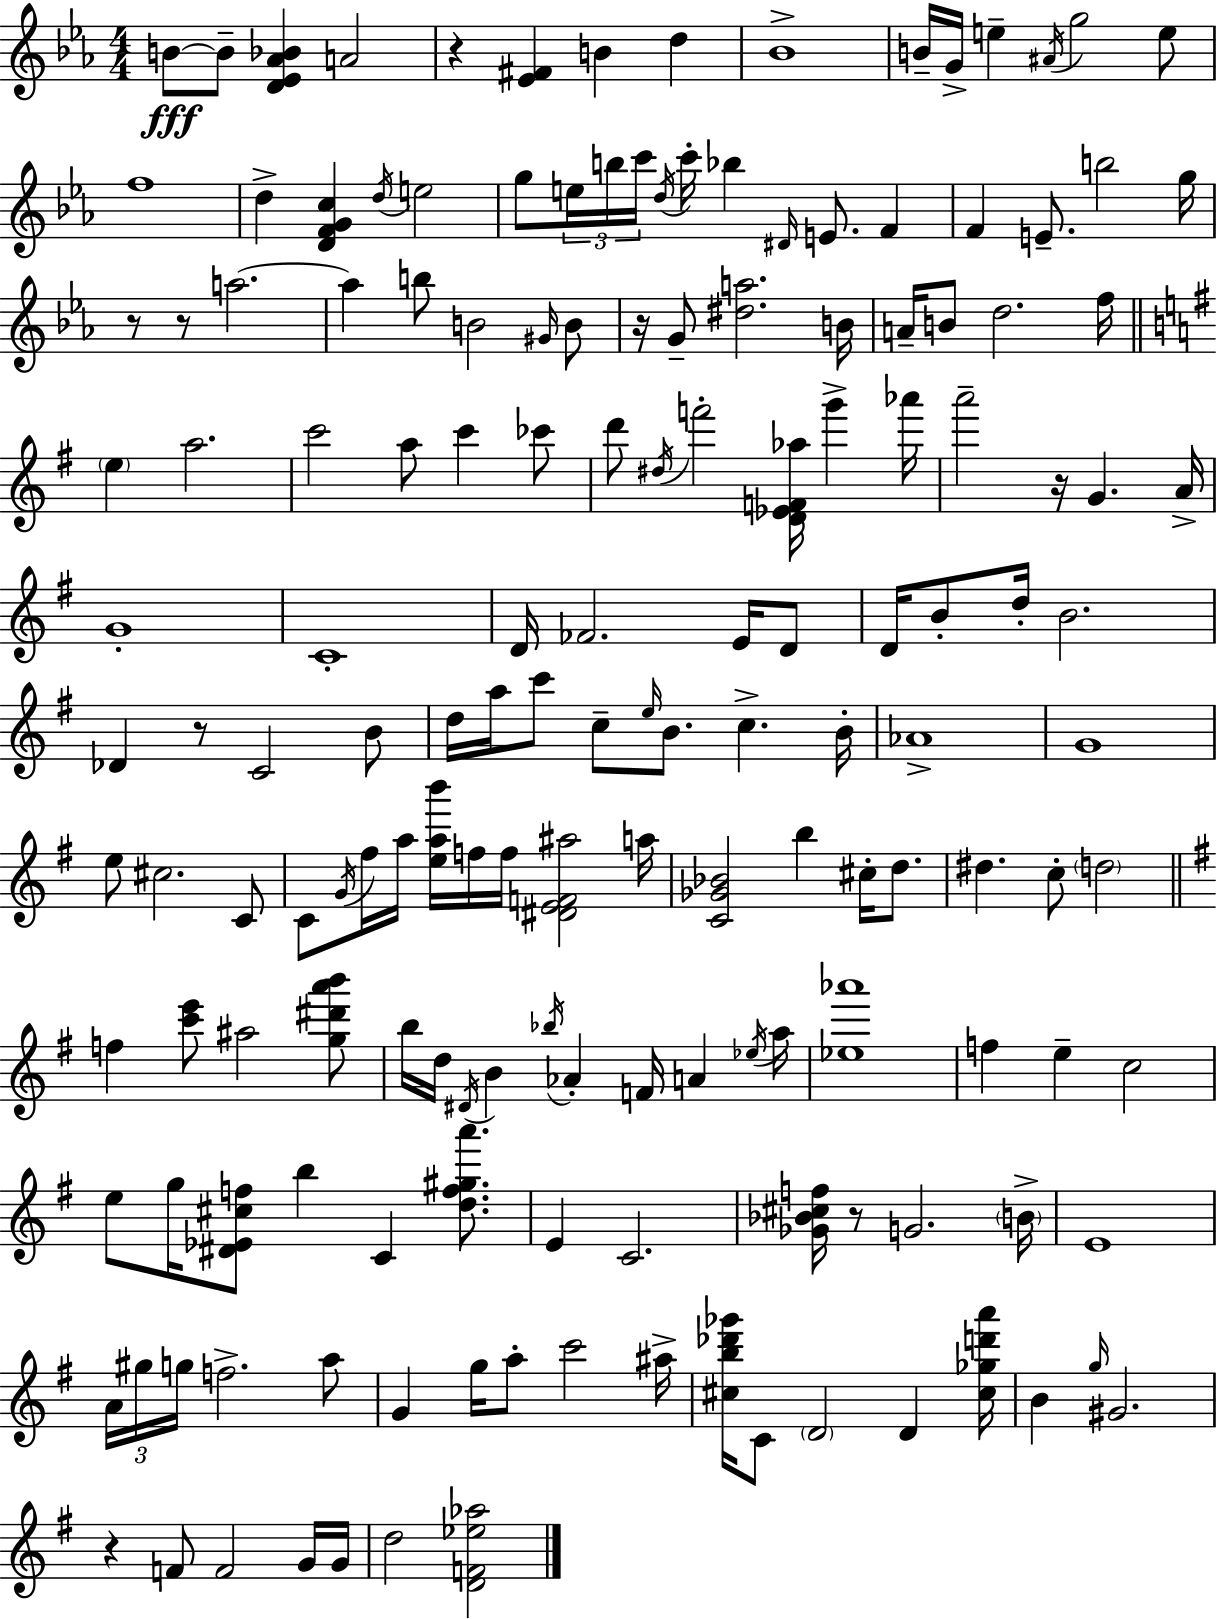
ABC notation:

X:1
T:
M:4/4
L:1/8
K:Cm
!fff!=B- !tenuto!=B [DEA_B]2 =A4 | z2 [E^F]2 =B2 d2 | !accent!B8 | !tenuto!=B/2 !accent!G/2 !tenuto!=e2 {/^A/2} g4 =e |
f8 | !accent!d2 [DFGc]2 {/d/2} =e4 | g (3=e/2 =b/2 c'/2 {/d/2} .c'/2 _b2 {^D/2} =E3/2 F2 | F2 !tenuto!=E3/2 =b4 g/2 |
z z =a6- | =a2 =b =B4 {^G/2} =B | z/2 !tenuto!G [^d=a]6 =B/2 | !tenuto!=A/2 =B d6 f/2 ||
K:G
e2 a6 | c'4 a c'2 _c' | d' {/^d/2} .=f'4 [=D_E=F_a]/2 !accent!g'2 _a'/2 | !tenuto!a'4 z/2 G3 !accent!A/2 |
.G8 | .C8 | D/2 _F6 E/2 D | D/2 .B .d/2 B6 |
_D2 z C4 B | d/2 a/2 c' !tenuto!c {e/2} B3/2 !accent!c3 .B/2 | !accent!_A8 | G8 |
e ^c6 =C | C {/G/2} f/2 a/2 [eab']/2 =f/2 =f/2 [^DE=F^a]4 =a/2 | [C_G_B]4 =b2 .^c/2 d3/2 | ^d3 .c =d4 ||
K:G
=f2 [c'e'] ^a4 [g^d'=a'b'] | b/2 d/2 {/^D/2} B2 {/_b/2} ._A2 =F/2 =A2 {/_e/2} =a/2 | [_e_a']8 | =f2 !tenuto!e2 c4 |
e g/2 [^D_E^c=f] b2 =C2 [=d=f^ga']3/2 | E2 C6 | [_G_B^c=f]/2 z =G6 !accent!=B/2 | E8 |
(3A/2 ^g/2 =g/2 !accent!=f6 a | G2 g/2 .a c'4 !accent!^a/2 | [^cb_d'_g']/2 =C =D4 =D2 [^c_g=d'a']/2 | B2 {g/2} ^G6 |
z2 =F =F4 G/2 G/2 | d4 [D=F_e_a]4 |]